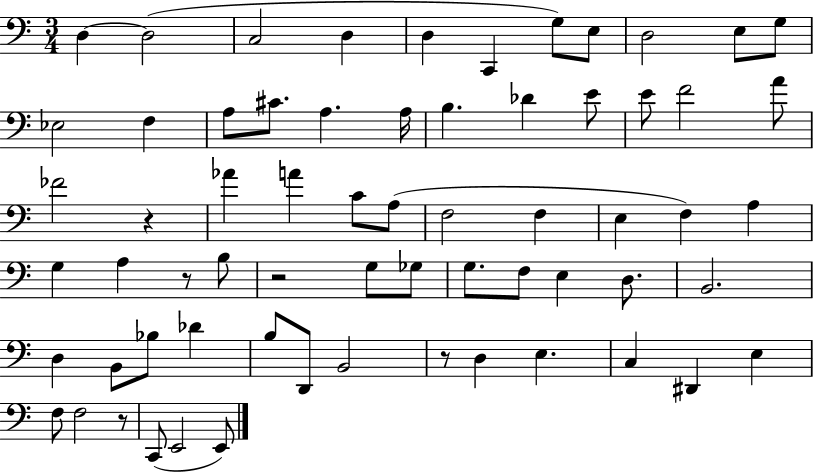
D3/q D3/h C3/h D3/q D3/q C2/q G3/e E3/e D3/h E3/e G3/e Eb3/h F3/q A3/e C#4/e. A3/q. A3/s B3/q. Db4/q E4/e E4/e F4/h A4/e Fb4/h R/q Ab4/q A4/q C4/e A3/e F3/h F3/q E3/q F3/q A3/q G3/q A3/q R/e B3/e R/h G3/e Gb3/e G3/e. F3/e E3/q D3/e. B2/h. D3/q B2/e Bb3/e Db4/q B3/e D2/e B2/h R/e D3/q E3/q. C3/q D#2/q E3/q F3/e F3/h R/e C2/e E2/h E2/e